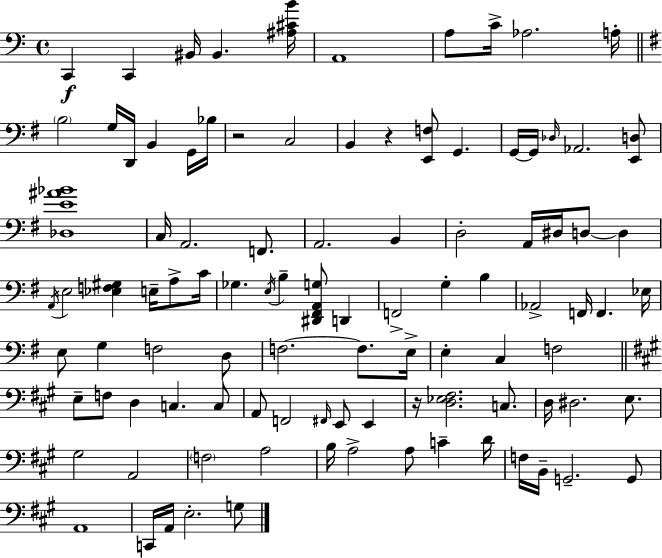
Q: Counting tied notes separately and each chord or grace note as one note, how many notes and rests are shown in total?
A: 100